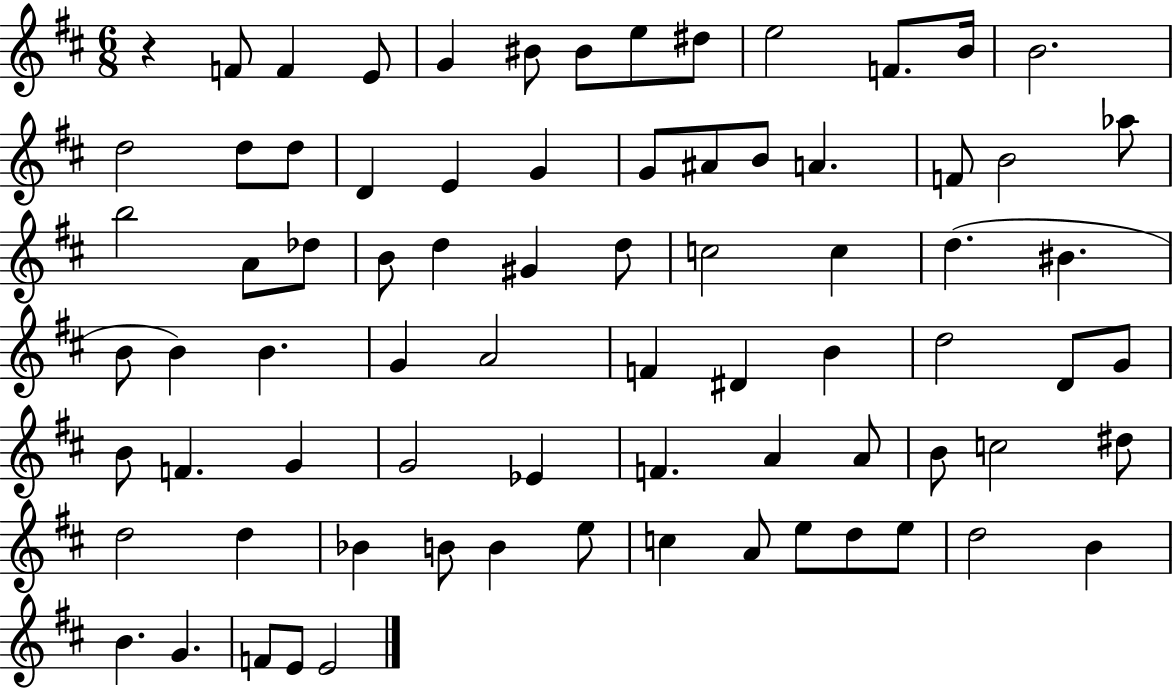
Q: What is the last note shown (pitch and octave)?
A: E4